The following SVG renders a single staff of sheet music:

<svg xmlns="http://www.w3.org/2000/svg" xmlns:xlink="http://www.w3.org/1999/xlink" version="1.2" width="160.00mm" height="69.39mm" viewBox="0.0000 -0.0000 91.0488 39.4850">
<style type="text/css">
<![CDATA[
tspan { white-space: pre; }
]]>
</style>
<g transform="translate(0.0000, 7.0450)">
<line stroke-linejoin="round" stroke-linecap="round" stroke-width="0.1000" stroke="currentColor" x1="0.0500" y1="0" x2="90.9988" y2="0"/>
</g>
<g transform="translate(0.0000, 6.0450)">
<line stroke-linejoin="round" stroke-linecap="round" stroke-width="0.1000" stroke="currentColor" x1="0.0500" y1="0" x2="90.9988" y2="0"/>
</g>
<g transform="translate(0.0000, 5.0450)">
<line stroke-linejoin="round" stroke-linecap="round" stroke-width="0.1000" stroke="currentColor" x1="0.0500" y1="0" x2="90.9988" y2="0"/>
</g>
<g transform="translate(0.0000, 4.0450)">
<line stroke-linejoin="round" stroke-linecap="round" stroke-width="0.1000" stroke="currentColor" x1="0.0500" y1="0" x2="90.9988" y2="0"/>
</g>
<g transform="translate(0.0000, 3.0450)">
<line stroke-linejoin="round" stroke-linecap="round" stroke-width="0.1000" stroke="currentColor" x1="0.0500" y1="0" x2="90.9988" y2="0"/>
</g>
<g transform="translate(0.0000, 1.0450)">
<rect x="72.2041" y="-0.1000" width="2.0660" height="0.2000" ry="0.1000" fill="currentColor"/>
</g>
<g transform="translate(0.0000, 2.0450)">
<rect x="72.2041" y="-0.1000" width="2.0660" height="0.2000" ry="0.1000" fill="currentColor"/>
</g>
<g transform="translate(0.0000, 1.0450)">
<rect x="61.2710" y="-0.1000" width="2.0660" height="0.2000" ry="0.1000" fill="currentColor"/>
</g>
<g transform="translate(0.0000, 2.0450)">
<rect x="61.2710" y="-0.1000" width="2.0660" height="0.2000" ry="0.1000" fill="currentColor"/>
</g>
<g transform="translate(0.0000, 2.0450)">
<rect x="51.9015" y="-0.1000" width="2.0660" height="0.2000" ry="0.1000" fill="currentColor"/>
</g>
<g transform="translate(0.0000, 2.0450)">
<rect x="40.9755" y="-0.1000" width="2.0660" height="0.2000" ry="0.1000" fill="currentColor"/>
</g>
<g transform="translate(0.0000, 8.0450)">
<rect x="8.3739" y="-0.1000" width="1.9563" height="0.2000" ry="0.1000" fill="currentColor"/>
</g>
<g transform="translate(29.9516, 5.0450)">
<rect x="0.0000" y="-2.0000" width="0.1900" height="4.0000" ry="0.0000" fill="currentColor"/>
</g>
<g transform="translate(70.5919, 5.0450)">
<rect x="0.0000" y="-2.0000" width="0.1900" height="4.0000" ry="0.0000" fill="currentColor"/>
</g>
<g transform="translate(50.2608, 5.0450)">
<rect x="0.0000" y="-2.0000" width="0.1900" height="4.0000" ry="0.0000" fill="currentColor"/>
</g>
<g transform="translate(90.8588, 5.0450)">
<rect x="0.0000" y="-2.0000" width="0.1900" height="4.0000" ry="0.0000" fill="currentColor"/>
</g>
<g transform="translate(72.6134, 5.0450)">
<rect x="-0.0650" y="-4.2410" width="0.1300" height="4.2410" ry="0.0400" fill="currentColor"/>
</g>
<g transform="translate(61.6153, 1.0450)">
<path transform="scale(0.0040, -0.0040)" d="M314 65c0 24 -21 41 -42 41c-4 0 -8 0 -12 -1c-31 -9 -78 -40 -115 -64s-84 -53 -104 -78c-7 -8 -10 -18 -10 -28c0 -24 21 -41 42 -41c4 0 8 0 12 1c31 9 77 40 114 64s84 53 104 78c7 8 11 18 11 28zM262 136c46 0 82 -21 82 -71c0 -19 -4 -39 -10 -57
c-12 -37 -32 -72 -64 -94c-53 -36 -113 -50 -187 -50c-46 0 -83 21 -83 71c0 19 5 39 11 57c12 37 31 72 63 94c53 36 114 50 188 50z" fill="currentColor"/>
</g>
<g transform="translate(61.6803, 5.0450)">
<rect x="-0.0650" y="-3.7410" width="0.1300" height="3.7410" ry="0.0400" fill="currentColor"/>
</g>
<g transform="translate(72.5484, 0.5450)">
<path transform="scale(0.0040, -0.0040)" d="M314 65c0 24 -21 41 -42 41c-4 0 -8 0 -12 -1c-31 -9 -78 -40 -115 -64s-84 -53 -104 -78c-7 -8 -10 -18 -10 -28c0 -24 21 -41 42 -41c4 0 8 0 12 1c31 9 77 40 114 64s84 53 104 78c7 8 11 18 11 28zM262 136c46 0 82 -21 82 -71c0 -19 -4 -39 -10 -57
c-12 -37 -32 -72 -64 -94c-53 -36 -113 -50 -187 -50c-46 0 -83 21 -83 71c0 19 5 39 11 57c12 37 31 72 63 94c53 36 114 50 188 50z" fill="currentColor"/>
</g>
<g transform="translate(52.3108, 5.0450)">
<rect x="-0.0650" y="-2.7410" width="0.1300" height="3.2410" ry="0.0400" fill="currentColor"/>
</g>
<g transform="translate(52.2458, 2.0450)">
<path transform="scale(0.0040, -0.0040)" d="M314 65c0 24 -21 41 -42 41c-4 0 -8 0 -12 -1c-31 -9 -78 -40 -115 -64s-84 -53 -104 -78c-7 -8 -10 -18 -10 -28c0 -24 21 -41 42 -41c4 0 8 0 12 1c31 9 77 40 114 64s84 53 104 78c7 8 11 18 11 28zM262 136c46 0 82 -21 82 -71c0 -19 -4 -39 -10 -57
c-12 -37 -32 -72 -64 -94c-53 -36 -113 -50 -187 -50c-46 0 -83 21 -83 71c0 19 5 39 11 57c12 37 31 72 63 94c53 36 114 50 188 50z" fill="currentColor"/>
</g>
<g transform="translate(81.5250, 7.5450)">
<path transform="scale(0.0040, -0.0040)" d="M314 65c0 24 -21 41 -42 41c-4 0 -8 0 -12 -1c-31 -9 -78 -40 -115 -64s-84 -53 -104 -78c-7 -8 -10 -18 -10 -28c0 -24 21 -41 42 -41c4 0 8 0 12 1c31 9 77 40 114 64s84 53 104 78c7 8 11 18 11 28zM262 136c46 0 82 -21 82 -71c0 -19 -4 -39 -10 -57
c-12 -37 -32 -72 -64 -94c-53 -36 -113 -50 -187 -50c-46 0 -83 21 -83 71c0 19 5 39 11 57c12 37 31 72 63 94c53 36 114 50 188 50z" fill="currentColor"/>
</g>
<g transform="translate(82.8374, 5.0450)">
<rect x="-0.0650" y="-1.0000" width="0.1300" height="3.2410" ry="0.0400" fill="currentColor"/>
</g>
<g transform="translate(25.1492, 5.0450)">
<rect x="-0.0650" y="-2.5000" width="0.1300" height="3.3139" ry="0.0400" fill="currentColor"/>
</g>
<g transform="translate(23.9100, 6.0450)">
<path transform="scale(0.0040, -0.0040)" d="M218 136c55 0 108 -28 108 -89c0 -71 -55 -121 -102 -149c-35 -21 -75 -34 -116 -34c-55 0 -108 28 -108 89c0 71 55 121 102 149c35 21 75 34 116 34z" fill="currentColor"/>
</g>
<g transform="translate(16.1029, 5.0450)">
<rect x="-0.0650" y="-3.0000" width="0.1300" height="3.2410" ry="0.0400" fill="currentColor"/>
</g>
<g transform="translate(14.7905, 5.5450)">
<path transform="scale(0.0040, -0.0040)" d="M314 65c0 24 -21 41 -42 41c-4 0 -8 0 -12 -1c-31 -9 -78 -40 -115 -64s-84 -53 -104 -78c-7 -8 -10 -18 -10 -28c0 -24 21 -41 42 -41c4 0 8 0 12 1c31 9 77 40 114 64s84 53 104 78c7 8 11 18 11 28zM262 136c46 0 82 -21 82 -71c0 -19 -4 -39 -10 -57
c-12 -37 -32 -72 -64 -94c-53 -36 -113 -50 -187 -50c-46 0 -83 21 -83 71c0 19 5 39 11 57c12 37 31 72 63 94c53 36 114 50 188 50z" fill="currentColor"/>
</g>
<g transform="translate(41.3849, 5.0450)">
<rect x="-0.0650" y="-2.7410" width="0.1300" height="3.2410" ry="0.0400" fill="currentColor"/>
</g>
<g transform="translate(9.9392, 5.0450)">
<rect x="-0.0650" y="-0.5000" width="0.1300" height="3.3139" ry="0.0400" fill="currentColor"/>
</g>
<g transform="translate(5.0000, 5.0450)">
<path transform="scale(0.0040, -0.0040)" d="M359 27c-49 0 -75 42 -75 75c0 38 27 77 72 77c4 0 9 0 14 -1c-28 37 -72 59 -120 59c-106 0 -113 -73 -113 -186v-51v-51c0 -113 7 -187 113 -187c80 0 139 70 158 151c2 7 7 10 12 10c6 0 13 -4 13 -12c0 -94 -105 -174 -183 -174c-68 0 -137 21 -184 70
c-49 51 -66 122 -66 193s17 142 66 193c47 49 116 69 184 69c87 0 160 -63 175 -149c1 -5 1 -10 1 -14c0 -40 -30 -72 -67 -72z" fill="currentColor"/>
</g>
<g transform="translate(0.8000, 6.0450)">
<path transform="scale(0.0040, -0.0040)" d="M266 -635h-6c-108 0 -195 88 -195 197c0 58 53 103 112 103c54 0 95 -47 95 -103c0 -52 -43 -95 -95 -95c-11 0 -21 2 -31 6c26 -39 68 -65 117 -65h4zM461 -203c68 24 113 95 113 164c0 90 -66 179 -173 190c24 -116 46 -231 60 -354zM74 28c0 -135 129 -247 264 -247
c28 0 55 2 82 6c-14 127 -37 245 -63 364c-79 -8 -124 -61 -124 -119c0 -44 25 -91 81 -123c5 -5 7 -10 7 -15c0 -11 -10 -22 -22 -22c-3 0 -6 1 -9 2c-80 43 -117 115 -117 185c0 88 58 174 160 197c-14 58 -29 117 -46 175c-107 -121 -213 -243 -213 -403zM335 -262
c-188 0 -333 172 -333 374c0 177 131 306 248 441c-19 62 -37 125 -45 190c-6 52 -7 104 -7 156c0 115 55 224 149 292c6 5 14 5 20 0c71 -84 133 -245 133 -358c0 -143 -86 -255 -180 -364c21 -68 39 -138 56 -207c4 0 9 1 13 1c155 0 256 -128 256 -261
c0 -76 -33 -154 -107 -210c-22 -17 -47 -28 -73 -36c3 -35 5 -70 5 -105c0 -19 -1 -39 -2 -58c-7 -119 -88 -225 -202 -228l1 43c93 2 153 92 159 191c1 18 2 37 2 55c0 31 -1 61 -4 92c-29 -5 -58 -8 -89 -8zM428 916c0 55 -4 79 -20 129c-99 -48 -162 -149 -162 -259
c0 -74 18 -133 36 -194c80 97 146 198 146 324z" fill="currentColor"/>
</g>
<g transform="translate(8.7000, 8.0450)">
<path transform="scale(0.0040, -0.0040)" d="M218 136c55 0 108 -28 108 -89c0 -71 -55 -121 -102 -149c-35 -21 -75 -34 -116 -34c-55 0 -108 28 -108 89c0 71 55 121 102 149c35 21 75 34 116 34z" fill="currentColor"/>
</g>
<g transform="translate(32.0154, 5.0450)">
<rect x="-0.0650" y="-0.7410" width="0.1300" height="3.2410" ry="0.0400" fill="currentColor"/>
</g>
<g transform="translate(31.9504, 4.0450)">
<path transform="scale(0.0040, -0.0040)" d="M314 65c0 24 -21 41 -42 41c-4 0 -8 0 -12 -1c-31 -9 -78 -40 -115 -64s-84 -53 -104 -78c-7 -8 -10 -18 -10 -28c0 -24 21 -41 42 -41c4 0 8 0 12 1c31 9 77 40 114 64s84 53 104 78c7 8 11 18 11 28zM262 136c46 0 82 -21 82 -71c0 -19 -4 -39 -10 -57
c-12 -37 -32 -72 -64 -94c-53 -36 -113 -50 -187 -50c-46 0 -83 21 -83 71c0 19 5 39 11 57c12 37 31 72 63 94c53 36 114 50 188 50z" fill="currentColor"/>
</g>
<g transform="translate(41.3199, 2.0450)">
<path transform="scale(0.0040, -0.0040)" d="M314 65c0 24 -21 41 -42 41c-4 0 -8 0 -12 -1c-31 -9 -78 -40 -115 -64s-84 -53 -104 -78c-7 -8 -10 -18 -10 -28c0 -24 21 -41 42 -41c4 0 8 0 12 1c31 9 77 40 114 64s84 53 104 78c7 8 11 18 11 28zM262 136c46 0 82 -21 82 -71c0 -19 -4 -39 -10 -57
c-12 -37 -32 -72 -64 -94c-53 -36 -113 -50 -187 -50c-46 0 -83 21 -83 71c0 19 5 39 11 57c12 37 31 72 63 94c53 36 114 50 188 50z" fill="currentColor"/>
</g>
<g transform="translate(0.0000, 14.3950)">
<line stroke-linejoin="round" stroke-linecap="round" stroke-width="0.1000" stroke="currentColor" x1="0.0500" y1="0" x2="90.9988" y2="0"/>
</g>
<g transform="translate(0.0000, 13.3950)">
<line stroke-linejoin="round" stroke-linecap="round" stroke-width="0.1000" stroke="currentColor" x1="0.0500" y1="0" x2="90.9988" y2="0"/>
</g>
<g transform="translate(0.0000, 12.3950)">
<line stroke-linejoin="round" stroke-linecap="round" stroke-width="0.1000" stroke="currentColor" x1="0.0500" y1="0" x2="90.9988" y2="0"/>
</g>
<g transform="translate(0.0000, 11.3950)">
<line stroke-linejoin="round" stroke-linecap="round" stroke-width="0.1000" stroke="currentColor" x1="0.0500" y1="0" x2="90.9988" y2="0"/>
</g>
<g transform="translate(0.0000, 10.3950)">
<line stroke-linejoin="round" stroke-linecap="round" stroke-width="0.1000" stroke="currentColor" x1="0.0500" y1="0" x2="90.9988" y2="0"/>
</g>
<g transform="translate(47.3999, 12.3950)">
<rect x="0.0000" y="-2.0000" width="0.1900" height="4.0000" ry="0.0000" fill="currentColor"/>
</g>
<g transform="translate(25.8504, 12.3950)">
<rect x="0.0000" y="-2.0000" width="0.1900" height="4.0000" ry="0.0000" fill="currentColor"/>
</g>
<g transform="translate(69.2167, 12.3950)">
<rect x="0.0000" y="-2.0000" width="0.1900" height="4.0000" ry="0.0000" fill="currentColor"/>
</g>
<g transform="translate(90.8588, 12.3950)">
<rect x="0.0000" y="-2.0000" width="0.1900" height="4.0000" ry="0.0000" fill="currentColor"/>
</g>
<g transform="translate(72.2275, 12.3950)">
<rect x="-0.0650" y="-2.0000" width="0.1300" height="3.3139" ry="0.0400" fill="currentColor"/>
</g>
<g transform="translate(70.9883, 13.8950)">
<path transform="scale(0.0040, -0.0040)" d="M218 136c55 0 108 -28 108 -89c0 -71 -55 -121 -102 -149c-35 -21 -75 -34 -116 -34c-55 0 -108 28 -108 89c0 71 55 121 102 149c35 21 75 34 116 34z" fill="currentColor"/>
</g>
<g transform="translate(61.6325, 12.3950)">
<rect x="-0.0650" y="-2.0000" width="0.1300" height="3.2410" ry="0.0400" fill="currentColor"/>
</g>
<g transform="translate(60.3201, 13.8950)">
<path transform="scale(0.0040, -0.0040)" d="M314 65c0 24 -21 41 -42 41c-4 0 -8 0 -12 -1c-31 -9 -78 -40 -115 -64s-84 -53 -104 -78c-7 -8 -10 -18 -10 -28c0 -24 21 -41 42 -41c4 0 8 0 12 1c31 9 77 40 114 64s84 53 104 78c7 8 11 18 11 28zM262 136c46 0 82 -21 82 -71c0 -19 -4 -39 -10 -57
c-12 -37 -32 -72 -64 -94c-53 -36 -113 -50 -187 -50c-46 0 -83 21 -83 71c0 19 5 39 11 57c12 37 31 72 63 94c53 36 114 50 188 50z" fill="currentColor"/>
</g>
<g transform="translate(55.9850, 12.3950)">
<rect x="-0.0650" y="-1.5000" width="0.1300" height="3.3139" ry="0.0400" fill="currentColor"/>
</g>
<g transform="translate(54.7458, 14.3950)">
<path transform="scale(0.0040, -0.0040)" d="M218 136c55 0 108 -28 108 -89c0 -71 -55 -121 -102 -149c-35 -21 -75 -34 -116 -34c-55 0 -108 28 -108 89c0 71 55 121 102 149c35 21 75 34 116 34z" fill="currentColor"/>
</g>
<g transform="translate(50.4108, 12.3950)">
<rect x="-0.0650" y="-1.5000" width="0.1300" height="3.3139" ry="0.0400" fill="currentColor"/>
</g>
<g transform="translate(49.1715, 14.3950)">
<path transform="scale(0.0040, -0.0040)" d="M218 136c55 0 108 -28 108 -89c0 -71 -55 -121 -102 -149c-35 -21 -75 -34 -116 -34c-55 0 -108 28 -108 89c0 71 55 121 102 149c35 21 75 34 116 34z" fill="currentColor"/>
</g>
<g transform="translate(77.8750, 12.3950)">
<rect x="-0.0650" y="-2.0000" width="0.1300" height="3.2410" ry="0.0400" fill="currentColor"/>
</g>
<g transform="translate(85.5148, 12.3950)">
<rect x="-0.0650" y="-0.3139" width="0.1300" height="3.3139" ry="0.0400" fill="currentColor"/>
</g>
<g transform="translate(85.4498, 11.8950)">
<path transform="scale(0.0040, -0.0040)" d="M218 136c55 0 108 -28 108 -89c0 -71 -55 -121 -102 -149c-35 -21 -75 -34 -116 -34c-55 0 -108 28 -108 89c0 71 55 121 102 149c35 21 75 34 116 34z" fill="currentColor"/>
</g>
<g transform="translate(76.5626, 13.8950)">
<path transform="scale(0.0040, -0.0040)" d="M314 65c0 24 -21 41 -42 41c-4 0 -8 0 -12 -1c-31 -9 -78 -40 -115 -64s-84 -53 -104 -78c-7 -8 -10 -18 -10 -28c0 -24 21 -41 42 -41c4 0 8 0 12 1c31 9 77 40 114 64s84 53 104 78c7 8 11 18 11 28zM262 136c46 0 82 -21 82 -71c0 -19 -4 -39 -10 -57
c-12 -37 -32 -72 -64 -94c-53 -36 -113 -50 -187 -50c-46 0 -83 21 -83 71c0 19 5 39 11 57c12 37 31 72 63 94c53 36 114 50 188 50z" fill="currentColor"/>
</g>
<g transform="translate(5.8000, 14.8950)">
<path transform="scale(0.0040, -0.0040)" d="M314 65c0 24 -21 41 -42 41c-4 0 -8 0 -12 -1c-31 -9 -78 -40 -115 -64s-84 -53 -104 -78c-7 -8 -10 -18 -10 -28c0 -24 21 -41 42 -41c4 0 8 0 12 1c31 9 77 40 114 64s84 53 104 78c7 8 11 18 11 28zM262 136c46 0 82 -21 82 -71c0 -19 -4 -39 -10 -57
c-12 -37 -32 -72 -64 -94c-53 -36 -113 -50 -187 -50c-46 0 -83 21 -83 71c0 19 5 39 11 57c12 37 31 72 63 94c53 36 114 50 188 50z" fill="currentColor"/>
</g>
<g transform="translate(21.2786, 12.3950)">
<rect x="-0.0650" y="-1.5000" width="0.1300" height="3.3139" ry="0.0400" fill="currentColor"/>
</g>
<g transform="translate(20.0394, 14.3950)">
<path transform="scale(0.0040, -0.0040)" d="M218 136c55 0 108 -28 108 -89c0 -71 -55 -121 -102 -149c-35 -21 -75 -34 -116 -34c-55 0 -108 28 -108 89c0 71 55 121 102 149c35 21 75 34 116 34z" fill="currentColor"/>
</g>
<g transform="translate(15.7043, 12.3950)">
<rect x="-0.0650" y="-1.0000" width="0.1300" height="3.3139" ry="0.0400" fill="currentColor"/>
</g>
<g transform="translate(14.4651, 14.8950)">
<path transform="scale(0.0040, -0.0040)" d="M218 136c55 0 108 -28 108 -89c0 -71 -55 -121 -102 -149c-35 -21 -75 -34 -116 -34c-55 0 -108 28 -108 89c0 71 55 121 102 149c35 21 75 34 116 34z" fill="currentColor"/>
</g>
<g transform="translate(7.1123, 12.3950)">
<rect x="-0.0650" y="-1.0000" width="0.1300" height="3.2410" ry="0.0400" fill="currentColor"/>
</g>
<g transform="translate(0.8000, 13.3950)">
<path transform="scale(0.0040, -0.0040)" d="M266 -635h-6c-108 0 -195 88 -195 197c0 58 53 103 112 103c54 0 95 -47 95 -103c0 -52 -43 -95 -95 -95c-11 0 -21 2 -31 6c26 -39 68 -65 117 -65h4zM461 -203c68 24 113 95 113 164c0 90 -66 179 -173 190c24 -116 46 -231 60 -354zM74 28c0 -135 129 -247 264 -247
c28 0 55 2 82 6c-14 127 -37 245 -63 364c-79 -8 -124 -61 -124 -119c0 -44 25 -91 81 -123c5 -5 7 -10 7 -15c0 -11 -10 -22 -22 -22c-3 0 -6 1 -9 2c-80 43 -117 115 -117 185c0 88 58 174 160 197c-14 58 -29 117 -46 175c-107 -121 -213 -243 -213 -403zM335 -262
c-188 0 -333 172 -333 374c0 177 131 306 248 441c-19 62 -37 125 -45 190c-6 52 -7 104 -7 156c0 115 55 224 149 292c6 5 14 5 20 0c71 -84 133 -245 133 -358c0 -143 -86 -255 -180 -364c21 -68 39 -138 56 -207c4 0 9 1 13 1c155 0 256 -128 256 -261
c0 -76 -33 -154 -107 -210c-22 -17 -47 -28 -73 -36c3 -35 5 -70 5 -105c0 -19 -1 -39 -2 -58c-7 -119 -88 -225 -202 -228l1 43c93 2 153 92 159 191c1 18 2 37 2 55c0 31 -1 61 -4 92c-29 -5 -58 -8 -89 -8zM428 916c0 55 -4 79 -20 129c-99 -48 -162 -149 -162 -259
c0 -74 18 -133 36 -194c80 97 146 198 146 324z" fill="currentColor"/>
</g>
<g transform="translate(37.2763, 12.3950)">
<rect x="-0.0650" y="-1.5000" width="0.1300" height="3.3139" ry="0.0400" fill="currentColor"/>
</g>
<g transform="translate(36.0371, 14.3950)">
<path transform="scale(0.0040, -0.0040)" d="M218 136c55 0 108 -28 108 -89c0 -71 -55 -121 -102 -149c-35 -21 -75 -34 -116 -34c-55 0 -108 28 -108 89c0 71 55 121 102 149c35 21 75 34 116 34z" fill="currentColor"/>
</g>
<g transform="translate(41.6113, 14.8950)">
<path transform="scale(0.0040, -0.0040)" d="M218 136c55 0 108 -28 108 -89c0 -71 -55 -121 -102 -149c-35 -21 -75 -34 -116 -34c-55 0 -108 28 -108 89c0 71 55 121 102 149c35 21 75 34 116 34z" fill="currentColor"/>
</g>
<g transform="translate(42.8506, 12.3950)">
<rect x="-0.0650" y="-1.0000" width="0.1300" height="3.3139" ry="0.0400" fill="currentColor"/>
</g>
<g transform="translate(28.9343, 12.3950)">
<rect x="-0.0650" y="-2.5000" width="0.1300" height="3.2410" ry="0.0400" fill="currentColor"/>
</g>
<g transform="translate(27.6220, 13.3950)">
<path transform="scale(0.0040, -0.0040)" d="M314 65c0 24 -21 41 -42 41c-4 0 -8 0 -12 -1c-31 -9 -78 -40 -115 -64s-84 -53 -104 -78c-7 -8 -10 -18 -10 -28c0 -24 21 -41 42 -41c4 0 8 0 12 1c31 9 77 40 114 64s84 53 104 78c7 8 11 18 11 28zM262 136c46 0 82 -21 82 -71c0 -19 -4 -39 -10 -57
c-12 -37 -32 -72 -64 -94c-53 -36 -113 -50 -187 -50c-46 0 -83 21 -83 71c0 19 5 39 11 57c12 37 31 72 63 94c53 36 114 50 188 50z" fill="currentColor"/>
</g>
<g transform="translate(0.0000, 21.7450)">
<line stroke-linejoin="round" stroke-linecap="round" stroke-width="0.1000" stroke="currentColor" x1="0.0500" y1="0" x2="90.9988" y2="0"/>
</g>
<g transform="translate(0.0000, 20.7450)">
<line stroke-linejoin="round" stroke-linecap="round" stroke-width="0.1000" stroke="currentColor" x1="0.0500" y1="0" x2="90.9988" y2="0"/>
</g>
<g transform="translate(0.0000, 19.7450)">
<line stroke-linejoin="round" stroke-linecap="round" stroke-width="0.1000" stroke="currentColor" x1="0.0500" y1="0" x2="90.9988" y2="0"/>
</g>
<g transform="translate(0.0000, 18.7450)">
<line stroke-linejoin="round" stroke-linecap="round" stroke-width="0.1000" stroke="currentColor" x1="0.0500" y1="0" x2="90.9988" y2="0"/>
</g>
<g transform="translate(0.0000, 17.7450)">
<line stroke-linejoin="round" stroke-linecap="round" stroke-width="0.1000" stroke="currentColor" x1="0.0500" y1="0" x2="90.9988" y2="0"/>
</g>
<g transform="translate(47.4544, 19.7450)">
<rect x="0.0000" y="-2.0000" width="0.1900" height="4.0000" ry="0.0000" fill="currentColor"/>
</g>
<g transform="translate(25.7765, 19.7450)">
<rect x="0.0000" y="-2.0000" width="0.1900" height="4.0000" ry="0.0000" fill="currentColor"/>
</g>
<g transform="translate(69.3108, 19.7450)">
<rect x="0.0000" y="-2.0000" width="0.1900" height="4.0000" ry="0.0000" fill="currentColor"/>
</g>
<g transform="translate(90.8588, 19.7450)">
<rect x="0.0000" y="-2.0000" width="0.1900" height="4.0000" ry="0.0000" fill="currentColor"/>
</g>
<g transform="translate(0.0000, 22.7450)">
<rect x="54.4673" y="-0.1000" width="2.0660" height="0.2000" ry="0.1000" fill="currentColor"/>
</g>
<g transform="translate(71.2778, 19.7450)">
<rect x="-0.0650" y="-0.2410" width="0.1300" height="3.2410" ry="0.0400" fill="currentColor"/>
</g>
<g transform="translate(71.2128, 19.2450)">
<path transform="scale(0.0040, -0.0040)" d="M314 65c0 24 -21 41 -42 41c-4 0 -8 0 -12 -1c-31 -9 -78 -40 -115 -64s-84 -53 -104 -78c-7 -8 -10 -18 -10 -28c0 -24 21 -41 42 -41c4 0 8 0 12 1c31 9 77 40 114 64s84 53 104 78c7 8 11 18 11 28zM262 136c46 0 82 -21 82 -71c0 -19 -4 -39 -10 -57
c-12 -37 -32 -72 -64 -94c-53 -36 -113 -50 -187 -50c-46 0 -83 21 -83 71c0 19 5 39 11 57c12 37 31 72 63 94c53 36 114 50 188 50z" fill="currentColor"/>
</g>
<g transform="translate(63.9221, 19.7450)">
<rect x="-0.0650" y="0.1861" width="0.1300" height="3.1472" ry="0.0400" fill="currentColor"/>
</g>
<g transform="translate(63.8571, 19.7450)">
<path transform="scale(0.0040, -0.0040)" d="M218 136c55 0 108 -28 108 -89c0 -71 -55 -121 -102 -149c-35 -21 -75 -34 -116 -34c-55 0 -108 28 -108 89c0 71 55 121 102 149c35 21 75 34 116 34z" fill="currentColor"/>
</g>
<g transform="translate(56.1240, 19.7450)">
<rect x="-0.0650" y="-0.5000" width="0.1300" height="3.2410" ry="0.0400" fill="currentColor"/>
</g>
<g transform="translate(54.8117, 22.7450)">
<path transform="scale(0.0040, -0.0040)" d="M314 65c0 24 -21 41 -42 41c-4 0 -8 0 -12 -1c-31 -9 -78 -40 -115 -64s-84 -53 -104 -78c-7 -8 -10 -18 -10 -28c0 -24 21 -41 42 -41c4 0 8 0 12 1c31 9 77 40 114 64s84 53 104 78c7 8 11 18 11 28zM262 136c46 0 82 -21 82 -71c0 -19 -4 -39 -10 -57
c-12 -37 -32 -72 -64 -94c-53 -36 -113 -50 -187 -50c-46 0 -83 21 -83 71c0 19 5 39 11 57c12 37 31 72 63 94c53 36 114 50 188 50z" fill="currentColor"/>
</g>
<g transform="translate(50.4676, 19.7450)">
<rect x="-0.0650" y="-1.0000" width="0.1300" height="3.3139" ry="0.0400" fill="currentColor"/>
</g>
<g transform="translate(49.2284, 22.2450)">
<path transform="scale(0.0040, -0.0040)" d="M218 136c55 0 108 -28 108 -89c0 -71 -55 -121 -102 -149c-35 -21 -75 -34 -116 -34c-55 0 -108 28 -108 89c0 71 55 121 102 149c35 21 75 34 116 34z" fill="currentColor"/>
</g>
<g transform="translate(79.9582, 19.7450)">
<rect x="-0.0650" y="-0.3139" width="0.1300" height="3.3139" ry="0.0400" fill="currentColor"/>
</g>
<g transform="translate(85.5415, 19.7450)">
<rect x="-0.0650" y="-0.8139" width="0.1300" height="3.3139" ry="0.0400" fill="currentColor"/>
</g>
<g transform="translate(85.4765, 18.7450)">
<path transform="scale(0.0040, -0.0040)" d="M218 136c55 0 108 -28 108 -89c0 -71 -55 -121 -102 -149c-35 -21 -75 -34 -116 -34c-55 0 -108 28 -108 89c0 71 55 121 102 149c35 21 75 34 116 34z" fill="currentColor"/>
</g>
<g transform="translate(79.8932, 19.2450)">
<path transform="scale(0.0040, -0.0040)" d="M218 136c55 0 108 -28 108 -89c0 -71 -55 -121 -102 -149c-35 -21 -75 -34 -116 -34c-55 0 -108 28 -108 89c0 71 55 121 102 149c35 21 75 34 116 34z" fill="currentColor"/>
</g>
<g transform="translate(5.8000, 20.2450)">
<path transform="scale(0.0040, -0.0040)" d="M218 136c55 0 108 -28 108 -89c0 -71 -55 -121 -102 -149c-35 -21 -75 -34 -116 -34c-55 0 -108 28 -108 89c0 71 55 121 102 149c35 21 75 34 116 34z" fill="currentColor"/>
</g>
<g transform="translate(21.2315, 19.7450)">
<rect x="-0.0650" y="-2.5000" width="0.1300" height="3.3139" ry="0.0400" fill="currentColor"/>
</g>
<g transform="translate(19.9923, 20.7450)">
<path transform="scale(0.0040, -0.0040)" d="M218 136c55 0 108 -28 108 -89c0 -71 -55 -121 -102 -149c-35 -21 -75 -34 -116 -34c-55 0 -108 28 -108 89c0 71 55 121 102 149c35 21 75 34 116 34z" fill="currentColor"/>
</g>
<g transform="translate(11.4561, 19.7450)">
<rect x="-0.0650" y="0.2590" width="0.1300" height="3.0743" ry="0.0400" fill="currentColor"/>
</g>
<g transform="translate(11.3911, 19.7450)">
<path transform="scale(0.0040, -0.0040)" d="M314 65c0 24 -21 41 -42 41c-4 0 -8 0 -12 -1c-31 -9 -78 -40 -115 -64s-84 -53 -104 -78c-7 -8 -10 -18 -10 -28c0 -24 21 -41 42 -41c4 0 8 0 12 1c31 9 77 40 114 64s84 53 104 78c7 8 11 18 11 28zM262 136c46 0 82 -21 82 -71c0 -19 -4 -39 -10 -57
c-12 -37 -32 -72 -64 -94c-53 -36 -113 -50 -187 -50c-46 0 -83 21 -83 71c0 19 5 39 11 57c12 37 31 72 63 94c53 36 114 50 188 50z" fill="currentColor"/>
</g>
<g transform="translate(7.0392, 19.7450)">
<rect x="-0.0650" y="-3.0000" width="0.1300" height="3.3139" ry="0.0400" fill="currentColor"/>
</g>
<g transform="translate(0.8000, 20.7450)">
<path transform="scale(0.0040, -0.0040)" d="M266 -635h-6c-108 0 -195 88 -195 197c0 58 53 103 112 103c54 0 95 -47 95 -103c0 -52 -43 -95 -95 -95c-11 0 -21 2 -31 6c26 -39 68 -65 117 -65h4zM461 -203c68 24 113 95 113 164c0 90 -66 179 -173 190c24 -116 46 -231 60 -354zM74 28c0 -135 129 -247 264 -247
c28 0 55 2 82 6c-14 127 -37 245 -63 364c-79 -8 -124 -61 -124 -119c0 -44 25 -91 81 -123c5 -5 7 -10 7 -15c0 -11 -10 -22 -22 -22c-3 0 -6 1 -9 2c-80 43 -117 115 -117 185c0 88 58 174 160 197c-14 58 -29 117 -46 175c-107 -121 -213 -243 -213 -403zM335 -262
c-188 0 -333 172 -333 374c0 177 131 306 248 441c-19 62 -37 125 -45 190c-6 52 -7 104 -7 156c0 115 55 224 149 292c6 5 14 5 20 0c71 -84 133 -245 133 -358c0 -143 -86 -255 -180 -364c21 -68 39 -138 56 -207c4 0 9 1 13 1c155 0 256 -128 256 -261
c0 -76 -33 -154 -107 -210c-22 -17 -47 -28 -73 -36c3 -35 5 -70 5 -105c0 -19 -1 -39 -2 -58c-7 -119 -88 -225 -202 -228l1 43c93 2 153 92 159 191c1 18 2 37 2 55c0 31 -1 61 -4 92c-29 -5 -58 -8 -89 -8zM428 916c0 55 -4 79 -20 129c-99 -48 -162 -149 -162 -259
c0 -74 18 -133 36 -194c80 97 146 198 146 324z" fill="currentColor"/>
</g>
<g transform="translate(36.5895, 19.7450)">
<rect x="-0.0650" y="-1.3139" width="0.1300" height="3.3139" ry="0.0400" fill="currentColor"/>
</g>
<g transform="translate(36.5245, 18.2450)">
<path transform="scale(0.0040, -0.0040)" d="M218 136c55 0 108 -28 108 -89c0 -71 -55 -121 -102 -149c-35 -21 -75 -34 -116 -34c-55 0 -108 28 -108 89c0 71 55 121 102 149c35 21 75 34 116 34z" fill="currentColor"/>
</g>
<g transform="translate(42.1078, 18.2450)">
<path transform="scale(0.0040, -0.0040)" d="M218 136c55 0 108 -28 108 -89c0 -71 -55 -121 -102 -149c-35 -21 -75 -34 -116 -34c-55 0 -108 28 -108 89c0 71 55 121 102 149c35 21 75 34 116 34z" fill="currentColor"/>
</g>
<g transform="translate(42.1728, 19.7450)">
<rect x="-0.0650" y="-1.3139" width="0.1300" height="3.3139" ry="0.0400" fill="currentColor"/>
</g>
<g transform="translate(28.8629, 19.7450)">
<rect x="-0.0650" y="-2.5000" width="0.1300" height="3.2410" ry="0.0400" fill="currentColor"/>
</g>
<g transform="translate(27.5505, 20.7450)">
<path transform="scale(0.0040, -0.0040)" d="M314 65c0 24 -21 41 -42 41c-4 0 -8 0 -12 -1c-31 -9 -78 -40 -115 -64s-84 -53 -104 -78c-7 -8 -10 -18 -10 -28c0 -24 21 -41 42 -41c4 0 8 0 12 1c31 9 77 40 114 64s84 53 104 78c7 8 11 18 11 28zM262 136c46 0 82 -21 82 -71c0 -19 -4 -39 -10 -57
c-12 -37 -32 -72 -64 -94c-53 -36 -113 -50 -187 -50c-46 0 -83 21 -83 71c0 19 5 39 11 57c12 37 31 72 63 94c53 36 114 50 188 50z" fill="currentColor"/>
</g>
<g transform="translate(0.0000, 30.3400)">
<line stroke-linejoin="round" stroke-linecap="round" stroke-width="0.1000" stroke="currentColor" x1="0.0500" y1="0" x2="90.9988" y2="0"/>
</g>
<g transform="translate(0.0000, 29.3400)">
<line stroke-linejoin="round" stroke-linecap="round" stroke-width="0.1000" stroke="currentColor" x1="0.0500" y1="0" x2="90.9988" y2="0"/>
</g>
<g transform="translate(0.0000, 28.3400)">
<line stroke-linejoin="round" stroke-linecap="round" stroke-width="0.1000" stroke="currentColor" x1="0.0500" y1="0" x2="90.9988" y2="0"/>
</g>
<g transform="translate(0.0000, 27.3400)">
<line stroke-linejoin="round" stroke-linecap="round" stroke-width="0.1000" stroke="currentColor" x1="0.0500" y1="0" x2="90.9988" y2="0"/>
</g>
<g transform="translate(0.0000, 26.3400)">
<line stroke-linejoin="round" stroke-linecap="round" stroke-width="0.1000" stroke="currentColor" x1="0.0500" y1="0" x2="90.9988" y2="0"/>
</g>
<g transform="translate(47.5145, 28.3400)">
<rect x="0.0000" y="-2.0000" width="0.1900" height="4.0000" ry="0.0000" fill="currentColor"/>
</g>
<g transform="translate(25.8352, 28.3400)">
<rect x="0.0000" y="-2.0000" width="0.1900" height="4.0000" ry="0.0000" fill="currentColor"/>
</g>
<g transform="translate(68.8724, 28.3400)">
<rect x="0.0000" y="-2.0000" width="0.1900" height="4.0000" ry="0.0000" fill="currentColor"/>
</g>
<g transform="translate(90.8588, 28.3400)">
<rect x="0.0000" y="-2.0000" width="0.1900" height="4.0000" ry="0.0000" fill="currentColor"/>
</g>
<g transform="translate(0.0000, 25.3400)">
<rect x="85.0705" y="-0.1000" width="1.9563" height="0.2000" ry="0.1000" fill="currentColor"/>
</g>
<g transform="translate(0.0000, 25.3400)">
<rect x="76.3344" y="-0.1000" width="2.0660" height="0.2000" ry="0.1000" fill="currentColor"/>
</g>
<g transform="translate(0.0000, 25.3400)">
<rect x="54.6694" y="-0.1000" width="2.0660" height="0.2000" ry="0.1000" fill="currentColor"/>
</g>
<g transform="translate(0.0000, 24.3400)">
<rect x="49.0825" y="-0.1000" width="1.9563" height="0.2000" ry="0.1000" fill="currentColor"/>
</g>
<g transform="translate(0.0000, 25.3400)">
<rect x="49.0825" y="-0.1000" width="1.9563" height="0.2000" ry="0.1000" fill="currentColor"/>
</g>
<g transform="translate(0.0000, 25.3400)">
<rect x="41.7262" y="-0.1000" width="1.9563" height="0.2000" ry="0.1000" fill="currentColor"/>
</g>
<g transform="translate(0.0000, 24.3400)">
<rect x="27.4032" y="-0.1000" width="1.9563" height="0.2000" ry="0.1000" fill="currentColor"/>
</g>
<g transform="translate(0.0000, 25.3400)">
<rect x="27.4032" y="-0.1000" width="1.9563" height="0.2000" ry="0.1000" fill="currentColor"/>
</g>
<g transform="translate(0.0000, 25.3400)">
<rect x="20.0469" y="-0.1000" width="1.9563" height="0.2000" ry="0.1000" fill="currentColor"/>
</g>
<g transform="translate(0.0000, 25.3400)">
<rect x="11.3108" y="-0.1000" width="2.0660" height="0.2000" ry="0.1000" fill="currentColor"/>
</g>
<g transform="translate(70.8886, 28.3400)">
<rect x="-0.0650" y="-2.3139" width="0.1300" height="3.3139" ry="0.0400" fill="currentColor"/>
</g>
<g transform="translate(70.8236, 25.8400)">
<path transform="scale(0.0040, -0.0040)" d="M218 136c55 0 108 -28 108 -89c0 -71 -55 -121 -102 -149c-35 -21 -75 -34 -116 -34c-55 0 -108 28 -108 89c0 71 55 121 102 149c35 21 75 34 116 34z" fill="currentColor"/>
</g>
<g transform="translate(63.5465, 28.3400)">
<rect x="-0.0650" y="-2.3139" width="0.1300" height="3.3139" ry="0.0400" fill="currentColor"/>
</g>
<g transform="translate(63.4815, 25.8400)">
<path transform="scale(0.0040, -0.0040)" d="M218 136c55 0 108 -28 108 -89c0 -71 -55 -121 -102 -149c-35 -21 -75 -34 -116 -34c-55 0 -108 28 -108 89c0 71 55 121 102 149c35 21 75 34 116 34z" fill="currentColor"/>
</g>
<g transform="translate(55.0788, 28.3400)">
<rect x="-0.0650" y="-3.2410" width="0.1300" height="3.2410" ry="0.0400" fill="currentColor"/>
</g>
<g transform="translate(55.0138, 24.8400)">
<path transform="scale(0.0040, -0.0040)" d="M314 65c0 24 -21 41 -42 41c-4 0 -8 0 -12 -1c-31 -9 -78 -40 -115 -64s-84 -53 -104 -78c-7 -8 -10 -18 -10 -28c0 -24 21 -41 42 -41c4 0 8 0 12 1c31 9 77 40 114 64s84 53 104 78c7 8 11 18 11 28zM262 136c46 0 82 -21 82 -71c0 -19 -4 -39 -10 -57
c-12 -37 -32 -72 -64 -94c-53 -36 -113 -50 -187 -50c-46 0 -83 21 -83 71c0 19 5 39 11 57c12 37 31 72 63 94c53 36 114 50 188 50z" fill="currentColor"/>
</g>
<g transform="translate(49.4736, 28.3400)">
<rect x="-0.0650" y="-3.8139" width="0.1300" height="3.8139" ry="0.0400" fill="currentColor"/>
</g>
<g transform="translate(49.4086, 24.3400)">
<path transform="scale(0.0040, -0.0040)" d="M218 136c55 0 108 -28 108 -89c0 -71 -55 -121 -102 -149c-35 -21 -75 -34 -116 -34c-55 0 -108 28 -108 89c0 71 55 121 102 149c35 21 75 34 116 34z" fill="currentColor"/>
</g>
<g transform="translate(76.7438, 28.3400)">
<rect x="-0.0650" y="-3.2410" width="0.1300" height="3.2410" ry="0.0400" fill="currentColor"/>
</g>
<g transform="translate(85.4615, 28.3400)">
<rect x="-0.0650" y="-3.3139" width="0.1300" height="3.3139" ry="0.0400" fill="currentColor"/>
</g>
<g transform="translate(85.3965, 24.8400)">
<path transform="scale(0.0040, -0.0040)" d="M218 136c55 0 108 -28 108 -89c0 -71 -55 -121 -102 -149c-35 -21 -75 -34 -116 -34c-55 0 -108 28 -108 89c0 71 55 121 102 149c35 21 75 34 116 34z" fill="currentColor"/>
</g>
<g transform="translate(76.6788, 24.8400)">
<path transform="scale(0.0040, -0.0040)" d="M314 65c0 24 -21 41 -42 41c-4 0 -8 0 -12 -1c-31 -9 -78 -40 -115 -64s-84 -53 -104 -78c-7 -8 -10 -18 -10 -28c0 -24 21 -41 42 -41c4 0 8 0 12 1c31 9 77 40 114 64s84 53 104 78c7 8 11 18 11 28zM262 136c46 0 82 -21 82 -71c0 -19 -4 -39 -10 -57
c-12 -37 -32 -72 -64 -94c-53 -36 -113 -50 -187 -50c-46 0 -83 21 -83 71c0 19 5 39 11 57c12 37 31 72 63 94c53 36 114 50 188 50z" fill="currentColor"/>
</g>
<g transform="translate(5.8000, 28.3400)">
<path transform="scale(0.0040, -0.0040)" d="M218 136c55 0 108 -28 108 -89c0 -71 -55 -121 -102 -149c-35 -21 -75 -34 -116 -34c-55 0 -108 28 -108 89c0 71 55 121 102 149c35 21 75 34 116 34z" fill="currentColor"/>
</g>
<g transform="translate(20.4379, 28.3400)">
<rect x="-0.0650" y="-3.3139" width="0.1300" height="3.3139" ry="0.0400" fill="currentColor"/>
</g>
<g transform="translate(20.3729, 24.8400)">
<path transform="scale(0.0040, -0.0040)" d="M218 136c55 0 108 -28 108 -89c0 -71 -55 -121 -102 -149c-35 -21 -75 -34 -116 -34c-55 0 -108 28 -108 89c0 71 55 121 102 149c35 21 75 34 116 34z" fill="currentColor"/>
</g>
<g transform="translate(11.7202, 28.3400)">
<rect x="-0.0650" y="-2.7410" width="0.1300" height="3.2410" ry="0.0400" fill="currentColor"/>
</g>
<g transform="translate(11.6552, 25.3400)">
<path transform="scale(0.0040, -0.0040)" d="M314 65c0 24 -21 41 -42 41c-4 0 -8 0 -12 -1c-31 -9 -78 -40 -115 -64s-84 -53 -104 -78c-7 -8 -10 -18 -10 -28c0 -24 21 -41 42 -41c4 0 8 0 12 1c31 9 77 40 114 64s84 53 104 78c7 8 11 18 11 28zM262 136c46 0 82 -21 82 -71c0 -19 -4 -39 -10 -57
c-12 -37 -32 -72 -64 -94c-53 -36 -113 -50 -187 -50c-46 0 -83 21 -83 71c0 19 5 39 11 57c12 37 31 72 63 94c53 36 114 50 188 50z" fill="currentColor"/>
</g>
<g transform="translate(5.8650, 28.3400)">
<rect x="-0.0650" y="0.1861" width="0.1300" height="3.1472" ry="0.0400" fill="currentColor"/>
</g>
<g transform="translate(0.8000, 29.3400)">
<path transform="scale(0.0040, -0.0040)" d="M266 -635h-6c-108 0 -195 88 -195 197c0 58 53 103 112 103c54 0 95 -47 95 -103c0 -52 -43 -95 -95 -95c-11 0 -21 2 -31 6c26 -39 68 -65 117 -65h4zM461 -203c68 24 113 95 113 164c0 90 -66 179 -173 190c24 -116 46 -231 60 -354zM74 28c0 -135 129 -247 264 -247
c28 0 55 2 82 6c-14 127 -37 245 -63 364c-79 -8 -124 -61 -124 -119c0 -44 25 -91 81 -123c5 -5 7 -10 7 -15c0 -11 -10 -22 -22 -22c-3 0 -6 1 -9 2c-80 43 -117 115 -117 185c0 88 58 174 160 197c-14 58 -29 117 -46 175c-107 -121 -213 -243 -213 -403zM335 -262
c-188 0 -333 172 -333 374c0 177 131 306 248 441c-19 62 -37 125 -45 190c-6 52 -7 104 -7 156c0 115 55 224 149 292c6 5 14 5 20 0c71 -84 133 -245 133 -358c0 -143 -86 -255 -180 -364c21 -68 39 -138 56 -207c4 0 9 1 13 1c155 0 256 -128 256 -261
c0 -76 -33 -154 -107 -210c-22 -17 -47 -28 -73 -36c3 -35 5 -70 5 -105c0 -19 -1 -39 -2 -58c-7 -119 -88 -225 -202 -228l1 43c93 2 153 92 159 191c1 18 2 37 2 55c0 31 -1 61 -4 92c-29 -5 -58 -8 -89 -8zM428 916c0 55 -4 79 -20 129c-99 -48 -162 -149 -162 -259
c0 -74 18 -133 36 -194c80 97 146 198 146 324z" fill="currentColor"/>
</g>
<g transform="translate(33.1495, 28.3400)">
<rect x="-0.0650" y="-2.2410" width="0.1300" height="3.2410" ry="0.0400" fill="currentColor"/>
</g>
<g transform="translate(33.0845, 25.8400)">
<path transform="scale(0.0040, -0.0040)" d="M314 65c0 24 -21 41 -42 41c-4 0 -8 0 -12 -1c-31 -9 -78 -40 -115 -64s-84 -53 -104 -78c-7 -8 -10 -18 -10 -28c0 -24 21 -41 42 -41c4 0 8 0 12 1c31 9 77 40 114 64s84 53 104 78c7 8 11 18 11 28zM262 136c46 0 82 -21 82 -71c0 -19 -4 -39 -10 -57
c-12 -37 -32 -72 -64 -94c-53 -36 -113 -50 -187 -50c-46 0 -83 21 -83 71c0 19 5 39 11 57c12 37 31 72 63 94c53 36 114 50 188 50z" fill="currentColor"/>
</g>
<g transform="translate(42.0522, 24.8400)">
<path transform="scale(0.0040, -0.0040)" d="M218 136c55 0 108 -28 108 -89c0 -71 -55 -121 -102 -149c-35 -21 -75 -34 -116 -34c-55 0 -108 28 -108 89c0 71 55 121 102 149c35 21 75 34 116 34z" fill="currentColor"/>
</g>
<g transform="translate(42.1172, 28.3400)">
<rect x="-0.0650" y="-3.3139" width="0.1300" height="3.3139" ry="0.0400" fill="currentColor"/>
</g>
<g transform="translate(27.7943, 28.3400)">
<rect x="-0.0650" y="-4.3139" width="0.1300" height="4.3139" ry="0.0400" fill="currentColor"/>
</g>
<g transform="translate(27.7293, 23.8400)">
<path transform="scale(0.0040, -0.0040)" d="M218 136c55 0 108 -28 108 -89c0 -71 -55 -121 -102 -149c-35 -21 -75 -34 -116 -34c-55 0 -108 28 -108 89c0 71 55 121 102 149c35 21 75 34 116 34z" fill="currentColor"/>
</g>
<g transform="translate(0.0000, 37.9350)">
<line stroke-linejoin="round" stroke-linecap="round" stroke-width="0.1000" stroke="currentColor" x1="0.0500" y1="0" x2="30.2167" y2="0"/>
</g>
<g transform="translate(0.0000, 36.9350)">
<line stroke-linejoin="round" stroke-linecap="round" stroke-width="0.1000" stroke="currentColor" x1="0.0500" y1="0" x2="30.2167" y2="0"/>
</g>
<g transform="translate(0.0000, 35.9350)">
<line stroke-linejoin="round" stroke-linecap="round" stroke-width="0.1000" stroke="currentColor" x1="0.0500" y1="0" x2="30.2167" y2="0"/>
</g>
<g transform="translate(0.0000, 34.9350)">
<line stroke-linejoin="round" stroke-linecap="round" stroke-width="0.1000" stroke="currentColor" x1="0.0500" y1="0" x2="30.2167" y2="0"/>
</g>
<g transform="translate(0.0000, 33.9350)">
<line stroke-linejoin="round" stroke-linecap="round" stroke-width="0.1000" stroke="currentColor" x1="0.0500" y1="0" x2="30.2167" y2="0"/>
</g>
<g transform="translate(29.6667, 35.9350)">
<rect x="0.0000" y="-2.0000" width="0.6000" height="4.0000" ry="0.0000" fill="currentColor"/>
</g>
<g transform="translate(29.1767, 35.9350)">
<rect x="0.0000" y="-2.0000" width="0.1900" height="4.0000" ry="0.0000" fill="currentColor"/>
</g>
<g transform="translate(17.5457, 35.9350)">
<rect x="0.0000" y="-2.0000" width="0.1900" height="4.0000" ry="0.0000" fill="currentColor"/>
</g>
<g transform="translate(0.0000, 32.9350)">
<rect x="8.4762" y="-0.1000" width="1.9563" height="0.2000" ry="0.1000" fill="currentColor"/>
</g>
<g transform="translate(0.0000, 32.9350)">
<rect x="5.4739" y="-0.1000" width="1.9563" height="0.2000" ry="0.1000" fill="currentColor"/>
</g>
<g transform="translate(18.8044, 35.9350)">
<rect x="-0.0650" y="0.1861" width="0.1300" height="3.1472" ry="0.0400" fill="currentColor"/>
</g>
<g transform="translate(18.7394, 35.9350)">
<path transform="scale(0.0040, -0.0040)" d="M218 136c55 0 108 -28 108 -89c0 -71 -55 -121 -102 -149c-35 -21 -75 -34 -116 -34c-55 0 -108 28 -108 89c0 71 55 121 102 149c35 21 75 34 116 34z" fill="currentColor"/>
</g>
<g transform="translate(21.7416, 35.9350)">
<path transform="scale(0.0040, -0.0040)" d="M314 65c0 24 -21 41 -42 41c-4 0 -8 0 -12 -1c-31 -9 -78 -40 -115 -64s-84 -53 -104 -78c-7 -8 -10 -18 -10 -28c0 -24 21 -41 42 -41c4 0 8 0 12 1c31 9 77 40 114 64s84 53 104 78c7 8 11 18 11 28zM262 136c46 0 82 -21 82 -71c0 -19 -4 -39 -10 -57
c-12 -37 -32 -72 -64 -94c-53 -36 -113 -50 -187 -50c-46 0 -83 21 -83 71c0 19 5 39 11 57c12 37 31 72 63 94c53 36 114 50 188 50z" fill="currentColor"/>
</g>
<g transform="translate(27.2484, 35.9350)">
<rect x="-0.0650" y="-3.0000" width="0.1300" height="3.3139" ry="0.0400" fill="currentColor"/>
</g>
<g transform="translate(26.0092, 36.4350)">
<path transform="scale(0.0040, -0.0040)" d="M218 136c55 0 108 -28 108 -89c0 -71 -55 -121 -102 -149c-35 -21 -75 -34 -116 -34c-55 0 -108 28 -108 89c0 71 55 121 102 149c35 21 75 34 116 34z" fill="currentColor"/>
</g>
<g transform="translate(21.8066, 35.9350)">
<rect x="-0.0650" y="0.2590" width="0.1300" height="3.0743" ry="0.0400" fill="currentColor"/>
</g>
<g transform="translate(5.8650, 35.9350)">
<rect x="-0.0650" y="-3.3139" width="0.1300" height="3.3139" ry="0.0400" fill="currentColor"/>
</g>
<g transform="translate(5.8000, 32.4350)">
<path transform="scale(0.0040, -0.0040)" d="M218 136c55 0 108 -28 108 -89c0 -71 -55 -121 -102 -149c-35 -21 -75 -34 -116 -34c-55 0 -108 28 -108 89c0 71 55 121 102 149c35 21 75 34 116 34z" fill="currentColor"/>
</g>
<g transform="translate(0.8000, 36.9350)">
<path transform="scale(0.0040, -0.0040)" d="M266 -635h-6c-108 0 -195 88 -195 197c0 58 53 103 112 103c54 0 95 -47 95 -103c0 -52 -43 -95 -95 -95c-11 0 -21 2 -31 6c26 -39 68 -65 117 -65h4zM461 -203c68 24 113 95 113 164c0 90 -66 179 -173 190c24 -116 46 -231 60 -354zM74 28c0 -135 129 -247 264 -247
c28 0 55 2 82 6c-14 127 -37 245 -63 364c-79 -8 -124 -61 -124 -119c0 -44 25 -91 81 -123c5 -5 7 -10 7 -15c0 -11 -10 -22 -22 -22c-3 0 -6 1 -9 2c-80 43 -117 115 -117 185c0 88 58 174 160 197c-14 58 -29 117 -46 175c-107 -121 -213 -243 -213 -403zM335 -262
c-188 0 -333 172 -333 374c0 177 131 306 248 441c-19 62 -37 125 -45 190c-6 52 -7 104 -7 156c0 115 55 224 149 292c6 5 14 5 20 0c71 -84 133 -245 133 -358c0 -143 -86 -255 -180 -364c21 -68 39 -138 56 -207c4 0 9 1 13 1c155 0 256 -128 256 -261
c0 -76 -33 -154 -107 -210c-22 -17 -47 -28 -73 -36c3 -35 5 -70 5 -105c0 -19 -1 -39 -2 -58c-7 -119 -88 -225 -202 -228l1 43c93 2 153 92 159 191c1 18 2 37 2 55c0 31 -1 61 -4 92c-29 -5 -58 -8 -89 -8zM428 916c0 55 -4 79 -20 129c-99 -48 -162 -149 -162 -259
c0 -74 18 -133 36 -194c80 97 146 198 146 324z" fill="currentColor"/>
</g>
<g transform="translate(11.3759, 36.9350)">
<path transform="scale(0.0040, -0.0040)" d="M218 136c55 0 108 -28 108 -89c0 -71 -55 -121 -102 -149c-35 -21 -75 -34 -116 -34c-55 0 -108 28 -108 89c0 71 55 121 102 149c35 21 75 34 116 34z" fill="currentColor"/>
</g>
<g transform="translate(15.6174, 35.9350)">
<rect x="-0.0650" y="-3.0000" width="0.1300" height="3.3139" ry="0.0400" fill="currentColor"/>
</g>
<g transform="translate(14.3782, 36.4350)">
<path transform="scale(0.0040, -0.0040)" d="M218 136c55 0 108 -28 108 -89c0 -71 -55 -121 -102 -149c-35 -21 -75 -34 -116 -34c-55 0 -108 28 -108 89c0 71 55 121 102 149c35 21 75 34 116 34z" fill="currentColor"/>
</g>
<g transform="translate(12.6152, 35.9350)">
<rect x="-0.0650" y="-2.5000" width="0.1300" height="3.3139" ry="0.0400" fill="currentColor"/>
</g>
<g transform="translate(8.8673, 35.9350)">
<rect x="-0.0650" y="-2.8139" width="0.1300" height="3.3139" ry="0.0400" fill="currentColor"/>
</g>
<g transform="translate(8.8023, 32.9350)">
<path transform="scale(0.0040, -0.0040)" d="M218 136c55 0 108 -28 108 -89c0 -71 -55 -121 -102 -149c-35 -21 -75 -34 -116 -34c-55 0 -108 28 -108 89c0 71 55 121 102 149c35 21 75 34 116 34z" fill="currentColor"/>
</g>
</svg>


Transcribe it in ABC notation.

X:1
T:
M:C
L:1/8
K:C
C2 A4 G2 | d4 a4 | a4 c'4 | d'4 D4 |
D4 D2 E2 | G4 E2 D2 | E2 E2 F4 | F2 F4 c2 |
A2 B4 G2 | G4 e2 e2 | D2 C4 B2 | c4 c2 d2 |
B2 a4 b2 | d'2 g4 b2 | c'2 b4 g2 | g2 b4 b2 |
b2 a2 G2 A2 | B2 B4 A2 |]